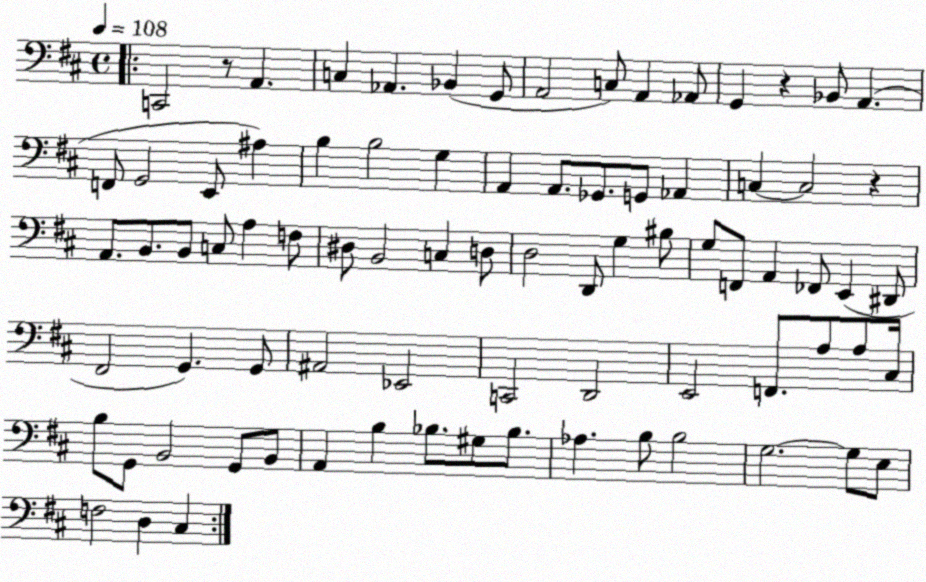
X:1
T:
M:C
L:1/8
Q:1/4=108
K:D clef=bass
|: =C,,4 z A,,3 | =C,2 _A,,3 (_B,,2 G,, | A,,4 =C,) A,,2 _A,, | G,,2 z2 _B,, (A,,3 |
=F,, G,,4 E,, ^A,2) | B,2 B,4 G,2 | A,,2 A,,3/2 _G,,3/2 =G,, _A,,2 | =C,2- =C,4 z2 |
A,,3/2 B,,3/2 B,, =C, A,2 =F, | ^D, B,,4 =C,2 =D, | D,4 D,, G,2 ^B, | G, =F,, A,,2 _F,, (E,,2 ^D,, |
F,,4 G,,3) G,, | ^A,,4 _E,,4 | =C,,4 D,,4 | E,,4 =F,,3/2 A, A, C,/2 |
B, G,, B,,4 G,, B,, | A,,2 B,2 _B,3/2 ^G, _B,3/2 | _A,3 B, B,4 | G,6- G, E, |
=F,4 D,2 C,2 :|